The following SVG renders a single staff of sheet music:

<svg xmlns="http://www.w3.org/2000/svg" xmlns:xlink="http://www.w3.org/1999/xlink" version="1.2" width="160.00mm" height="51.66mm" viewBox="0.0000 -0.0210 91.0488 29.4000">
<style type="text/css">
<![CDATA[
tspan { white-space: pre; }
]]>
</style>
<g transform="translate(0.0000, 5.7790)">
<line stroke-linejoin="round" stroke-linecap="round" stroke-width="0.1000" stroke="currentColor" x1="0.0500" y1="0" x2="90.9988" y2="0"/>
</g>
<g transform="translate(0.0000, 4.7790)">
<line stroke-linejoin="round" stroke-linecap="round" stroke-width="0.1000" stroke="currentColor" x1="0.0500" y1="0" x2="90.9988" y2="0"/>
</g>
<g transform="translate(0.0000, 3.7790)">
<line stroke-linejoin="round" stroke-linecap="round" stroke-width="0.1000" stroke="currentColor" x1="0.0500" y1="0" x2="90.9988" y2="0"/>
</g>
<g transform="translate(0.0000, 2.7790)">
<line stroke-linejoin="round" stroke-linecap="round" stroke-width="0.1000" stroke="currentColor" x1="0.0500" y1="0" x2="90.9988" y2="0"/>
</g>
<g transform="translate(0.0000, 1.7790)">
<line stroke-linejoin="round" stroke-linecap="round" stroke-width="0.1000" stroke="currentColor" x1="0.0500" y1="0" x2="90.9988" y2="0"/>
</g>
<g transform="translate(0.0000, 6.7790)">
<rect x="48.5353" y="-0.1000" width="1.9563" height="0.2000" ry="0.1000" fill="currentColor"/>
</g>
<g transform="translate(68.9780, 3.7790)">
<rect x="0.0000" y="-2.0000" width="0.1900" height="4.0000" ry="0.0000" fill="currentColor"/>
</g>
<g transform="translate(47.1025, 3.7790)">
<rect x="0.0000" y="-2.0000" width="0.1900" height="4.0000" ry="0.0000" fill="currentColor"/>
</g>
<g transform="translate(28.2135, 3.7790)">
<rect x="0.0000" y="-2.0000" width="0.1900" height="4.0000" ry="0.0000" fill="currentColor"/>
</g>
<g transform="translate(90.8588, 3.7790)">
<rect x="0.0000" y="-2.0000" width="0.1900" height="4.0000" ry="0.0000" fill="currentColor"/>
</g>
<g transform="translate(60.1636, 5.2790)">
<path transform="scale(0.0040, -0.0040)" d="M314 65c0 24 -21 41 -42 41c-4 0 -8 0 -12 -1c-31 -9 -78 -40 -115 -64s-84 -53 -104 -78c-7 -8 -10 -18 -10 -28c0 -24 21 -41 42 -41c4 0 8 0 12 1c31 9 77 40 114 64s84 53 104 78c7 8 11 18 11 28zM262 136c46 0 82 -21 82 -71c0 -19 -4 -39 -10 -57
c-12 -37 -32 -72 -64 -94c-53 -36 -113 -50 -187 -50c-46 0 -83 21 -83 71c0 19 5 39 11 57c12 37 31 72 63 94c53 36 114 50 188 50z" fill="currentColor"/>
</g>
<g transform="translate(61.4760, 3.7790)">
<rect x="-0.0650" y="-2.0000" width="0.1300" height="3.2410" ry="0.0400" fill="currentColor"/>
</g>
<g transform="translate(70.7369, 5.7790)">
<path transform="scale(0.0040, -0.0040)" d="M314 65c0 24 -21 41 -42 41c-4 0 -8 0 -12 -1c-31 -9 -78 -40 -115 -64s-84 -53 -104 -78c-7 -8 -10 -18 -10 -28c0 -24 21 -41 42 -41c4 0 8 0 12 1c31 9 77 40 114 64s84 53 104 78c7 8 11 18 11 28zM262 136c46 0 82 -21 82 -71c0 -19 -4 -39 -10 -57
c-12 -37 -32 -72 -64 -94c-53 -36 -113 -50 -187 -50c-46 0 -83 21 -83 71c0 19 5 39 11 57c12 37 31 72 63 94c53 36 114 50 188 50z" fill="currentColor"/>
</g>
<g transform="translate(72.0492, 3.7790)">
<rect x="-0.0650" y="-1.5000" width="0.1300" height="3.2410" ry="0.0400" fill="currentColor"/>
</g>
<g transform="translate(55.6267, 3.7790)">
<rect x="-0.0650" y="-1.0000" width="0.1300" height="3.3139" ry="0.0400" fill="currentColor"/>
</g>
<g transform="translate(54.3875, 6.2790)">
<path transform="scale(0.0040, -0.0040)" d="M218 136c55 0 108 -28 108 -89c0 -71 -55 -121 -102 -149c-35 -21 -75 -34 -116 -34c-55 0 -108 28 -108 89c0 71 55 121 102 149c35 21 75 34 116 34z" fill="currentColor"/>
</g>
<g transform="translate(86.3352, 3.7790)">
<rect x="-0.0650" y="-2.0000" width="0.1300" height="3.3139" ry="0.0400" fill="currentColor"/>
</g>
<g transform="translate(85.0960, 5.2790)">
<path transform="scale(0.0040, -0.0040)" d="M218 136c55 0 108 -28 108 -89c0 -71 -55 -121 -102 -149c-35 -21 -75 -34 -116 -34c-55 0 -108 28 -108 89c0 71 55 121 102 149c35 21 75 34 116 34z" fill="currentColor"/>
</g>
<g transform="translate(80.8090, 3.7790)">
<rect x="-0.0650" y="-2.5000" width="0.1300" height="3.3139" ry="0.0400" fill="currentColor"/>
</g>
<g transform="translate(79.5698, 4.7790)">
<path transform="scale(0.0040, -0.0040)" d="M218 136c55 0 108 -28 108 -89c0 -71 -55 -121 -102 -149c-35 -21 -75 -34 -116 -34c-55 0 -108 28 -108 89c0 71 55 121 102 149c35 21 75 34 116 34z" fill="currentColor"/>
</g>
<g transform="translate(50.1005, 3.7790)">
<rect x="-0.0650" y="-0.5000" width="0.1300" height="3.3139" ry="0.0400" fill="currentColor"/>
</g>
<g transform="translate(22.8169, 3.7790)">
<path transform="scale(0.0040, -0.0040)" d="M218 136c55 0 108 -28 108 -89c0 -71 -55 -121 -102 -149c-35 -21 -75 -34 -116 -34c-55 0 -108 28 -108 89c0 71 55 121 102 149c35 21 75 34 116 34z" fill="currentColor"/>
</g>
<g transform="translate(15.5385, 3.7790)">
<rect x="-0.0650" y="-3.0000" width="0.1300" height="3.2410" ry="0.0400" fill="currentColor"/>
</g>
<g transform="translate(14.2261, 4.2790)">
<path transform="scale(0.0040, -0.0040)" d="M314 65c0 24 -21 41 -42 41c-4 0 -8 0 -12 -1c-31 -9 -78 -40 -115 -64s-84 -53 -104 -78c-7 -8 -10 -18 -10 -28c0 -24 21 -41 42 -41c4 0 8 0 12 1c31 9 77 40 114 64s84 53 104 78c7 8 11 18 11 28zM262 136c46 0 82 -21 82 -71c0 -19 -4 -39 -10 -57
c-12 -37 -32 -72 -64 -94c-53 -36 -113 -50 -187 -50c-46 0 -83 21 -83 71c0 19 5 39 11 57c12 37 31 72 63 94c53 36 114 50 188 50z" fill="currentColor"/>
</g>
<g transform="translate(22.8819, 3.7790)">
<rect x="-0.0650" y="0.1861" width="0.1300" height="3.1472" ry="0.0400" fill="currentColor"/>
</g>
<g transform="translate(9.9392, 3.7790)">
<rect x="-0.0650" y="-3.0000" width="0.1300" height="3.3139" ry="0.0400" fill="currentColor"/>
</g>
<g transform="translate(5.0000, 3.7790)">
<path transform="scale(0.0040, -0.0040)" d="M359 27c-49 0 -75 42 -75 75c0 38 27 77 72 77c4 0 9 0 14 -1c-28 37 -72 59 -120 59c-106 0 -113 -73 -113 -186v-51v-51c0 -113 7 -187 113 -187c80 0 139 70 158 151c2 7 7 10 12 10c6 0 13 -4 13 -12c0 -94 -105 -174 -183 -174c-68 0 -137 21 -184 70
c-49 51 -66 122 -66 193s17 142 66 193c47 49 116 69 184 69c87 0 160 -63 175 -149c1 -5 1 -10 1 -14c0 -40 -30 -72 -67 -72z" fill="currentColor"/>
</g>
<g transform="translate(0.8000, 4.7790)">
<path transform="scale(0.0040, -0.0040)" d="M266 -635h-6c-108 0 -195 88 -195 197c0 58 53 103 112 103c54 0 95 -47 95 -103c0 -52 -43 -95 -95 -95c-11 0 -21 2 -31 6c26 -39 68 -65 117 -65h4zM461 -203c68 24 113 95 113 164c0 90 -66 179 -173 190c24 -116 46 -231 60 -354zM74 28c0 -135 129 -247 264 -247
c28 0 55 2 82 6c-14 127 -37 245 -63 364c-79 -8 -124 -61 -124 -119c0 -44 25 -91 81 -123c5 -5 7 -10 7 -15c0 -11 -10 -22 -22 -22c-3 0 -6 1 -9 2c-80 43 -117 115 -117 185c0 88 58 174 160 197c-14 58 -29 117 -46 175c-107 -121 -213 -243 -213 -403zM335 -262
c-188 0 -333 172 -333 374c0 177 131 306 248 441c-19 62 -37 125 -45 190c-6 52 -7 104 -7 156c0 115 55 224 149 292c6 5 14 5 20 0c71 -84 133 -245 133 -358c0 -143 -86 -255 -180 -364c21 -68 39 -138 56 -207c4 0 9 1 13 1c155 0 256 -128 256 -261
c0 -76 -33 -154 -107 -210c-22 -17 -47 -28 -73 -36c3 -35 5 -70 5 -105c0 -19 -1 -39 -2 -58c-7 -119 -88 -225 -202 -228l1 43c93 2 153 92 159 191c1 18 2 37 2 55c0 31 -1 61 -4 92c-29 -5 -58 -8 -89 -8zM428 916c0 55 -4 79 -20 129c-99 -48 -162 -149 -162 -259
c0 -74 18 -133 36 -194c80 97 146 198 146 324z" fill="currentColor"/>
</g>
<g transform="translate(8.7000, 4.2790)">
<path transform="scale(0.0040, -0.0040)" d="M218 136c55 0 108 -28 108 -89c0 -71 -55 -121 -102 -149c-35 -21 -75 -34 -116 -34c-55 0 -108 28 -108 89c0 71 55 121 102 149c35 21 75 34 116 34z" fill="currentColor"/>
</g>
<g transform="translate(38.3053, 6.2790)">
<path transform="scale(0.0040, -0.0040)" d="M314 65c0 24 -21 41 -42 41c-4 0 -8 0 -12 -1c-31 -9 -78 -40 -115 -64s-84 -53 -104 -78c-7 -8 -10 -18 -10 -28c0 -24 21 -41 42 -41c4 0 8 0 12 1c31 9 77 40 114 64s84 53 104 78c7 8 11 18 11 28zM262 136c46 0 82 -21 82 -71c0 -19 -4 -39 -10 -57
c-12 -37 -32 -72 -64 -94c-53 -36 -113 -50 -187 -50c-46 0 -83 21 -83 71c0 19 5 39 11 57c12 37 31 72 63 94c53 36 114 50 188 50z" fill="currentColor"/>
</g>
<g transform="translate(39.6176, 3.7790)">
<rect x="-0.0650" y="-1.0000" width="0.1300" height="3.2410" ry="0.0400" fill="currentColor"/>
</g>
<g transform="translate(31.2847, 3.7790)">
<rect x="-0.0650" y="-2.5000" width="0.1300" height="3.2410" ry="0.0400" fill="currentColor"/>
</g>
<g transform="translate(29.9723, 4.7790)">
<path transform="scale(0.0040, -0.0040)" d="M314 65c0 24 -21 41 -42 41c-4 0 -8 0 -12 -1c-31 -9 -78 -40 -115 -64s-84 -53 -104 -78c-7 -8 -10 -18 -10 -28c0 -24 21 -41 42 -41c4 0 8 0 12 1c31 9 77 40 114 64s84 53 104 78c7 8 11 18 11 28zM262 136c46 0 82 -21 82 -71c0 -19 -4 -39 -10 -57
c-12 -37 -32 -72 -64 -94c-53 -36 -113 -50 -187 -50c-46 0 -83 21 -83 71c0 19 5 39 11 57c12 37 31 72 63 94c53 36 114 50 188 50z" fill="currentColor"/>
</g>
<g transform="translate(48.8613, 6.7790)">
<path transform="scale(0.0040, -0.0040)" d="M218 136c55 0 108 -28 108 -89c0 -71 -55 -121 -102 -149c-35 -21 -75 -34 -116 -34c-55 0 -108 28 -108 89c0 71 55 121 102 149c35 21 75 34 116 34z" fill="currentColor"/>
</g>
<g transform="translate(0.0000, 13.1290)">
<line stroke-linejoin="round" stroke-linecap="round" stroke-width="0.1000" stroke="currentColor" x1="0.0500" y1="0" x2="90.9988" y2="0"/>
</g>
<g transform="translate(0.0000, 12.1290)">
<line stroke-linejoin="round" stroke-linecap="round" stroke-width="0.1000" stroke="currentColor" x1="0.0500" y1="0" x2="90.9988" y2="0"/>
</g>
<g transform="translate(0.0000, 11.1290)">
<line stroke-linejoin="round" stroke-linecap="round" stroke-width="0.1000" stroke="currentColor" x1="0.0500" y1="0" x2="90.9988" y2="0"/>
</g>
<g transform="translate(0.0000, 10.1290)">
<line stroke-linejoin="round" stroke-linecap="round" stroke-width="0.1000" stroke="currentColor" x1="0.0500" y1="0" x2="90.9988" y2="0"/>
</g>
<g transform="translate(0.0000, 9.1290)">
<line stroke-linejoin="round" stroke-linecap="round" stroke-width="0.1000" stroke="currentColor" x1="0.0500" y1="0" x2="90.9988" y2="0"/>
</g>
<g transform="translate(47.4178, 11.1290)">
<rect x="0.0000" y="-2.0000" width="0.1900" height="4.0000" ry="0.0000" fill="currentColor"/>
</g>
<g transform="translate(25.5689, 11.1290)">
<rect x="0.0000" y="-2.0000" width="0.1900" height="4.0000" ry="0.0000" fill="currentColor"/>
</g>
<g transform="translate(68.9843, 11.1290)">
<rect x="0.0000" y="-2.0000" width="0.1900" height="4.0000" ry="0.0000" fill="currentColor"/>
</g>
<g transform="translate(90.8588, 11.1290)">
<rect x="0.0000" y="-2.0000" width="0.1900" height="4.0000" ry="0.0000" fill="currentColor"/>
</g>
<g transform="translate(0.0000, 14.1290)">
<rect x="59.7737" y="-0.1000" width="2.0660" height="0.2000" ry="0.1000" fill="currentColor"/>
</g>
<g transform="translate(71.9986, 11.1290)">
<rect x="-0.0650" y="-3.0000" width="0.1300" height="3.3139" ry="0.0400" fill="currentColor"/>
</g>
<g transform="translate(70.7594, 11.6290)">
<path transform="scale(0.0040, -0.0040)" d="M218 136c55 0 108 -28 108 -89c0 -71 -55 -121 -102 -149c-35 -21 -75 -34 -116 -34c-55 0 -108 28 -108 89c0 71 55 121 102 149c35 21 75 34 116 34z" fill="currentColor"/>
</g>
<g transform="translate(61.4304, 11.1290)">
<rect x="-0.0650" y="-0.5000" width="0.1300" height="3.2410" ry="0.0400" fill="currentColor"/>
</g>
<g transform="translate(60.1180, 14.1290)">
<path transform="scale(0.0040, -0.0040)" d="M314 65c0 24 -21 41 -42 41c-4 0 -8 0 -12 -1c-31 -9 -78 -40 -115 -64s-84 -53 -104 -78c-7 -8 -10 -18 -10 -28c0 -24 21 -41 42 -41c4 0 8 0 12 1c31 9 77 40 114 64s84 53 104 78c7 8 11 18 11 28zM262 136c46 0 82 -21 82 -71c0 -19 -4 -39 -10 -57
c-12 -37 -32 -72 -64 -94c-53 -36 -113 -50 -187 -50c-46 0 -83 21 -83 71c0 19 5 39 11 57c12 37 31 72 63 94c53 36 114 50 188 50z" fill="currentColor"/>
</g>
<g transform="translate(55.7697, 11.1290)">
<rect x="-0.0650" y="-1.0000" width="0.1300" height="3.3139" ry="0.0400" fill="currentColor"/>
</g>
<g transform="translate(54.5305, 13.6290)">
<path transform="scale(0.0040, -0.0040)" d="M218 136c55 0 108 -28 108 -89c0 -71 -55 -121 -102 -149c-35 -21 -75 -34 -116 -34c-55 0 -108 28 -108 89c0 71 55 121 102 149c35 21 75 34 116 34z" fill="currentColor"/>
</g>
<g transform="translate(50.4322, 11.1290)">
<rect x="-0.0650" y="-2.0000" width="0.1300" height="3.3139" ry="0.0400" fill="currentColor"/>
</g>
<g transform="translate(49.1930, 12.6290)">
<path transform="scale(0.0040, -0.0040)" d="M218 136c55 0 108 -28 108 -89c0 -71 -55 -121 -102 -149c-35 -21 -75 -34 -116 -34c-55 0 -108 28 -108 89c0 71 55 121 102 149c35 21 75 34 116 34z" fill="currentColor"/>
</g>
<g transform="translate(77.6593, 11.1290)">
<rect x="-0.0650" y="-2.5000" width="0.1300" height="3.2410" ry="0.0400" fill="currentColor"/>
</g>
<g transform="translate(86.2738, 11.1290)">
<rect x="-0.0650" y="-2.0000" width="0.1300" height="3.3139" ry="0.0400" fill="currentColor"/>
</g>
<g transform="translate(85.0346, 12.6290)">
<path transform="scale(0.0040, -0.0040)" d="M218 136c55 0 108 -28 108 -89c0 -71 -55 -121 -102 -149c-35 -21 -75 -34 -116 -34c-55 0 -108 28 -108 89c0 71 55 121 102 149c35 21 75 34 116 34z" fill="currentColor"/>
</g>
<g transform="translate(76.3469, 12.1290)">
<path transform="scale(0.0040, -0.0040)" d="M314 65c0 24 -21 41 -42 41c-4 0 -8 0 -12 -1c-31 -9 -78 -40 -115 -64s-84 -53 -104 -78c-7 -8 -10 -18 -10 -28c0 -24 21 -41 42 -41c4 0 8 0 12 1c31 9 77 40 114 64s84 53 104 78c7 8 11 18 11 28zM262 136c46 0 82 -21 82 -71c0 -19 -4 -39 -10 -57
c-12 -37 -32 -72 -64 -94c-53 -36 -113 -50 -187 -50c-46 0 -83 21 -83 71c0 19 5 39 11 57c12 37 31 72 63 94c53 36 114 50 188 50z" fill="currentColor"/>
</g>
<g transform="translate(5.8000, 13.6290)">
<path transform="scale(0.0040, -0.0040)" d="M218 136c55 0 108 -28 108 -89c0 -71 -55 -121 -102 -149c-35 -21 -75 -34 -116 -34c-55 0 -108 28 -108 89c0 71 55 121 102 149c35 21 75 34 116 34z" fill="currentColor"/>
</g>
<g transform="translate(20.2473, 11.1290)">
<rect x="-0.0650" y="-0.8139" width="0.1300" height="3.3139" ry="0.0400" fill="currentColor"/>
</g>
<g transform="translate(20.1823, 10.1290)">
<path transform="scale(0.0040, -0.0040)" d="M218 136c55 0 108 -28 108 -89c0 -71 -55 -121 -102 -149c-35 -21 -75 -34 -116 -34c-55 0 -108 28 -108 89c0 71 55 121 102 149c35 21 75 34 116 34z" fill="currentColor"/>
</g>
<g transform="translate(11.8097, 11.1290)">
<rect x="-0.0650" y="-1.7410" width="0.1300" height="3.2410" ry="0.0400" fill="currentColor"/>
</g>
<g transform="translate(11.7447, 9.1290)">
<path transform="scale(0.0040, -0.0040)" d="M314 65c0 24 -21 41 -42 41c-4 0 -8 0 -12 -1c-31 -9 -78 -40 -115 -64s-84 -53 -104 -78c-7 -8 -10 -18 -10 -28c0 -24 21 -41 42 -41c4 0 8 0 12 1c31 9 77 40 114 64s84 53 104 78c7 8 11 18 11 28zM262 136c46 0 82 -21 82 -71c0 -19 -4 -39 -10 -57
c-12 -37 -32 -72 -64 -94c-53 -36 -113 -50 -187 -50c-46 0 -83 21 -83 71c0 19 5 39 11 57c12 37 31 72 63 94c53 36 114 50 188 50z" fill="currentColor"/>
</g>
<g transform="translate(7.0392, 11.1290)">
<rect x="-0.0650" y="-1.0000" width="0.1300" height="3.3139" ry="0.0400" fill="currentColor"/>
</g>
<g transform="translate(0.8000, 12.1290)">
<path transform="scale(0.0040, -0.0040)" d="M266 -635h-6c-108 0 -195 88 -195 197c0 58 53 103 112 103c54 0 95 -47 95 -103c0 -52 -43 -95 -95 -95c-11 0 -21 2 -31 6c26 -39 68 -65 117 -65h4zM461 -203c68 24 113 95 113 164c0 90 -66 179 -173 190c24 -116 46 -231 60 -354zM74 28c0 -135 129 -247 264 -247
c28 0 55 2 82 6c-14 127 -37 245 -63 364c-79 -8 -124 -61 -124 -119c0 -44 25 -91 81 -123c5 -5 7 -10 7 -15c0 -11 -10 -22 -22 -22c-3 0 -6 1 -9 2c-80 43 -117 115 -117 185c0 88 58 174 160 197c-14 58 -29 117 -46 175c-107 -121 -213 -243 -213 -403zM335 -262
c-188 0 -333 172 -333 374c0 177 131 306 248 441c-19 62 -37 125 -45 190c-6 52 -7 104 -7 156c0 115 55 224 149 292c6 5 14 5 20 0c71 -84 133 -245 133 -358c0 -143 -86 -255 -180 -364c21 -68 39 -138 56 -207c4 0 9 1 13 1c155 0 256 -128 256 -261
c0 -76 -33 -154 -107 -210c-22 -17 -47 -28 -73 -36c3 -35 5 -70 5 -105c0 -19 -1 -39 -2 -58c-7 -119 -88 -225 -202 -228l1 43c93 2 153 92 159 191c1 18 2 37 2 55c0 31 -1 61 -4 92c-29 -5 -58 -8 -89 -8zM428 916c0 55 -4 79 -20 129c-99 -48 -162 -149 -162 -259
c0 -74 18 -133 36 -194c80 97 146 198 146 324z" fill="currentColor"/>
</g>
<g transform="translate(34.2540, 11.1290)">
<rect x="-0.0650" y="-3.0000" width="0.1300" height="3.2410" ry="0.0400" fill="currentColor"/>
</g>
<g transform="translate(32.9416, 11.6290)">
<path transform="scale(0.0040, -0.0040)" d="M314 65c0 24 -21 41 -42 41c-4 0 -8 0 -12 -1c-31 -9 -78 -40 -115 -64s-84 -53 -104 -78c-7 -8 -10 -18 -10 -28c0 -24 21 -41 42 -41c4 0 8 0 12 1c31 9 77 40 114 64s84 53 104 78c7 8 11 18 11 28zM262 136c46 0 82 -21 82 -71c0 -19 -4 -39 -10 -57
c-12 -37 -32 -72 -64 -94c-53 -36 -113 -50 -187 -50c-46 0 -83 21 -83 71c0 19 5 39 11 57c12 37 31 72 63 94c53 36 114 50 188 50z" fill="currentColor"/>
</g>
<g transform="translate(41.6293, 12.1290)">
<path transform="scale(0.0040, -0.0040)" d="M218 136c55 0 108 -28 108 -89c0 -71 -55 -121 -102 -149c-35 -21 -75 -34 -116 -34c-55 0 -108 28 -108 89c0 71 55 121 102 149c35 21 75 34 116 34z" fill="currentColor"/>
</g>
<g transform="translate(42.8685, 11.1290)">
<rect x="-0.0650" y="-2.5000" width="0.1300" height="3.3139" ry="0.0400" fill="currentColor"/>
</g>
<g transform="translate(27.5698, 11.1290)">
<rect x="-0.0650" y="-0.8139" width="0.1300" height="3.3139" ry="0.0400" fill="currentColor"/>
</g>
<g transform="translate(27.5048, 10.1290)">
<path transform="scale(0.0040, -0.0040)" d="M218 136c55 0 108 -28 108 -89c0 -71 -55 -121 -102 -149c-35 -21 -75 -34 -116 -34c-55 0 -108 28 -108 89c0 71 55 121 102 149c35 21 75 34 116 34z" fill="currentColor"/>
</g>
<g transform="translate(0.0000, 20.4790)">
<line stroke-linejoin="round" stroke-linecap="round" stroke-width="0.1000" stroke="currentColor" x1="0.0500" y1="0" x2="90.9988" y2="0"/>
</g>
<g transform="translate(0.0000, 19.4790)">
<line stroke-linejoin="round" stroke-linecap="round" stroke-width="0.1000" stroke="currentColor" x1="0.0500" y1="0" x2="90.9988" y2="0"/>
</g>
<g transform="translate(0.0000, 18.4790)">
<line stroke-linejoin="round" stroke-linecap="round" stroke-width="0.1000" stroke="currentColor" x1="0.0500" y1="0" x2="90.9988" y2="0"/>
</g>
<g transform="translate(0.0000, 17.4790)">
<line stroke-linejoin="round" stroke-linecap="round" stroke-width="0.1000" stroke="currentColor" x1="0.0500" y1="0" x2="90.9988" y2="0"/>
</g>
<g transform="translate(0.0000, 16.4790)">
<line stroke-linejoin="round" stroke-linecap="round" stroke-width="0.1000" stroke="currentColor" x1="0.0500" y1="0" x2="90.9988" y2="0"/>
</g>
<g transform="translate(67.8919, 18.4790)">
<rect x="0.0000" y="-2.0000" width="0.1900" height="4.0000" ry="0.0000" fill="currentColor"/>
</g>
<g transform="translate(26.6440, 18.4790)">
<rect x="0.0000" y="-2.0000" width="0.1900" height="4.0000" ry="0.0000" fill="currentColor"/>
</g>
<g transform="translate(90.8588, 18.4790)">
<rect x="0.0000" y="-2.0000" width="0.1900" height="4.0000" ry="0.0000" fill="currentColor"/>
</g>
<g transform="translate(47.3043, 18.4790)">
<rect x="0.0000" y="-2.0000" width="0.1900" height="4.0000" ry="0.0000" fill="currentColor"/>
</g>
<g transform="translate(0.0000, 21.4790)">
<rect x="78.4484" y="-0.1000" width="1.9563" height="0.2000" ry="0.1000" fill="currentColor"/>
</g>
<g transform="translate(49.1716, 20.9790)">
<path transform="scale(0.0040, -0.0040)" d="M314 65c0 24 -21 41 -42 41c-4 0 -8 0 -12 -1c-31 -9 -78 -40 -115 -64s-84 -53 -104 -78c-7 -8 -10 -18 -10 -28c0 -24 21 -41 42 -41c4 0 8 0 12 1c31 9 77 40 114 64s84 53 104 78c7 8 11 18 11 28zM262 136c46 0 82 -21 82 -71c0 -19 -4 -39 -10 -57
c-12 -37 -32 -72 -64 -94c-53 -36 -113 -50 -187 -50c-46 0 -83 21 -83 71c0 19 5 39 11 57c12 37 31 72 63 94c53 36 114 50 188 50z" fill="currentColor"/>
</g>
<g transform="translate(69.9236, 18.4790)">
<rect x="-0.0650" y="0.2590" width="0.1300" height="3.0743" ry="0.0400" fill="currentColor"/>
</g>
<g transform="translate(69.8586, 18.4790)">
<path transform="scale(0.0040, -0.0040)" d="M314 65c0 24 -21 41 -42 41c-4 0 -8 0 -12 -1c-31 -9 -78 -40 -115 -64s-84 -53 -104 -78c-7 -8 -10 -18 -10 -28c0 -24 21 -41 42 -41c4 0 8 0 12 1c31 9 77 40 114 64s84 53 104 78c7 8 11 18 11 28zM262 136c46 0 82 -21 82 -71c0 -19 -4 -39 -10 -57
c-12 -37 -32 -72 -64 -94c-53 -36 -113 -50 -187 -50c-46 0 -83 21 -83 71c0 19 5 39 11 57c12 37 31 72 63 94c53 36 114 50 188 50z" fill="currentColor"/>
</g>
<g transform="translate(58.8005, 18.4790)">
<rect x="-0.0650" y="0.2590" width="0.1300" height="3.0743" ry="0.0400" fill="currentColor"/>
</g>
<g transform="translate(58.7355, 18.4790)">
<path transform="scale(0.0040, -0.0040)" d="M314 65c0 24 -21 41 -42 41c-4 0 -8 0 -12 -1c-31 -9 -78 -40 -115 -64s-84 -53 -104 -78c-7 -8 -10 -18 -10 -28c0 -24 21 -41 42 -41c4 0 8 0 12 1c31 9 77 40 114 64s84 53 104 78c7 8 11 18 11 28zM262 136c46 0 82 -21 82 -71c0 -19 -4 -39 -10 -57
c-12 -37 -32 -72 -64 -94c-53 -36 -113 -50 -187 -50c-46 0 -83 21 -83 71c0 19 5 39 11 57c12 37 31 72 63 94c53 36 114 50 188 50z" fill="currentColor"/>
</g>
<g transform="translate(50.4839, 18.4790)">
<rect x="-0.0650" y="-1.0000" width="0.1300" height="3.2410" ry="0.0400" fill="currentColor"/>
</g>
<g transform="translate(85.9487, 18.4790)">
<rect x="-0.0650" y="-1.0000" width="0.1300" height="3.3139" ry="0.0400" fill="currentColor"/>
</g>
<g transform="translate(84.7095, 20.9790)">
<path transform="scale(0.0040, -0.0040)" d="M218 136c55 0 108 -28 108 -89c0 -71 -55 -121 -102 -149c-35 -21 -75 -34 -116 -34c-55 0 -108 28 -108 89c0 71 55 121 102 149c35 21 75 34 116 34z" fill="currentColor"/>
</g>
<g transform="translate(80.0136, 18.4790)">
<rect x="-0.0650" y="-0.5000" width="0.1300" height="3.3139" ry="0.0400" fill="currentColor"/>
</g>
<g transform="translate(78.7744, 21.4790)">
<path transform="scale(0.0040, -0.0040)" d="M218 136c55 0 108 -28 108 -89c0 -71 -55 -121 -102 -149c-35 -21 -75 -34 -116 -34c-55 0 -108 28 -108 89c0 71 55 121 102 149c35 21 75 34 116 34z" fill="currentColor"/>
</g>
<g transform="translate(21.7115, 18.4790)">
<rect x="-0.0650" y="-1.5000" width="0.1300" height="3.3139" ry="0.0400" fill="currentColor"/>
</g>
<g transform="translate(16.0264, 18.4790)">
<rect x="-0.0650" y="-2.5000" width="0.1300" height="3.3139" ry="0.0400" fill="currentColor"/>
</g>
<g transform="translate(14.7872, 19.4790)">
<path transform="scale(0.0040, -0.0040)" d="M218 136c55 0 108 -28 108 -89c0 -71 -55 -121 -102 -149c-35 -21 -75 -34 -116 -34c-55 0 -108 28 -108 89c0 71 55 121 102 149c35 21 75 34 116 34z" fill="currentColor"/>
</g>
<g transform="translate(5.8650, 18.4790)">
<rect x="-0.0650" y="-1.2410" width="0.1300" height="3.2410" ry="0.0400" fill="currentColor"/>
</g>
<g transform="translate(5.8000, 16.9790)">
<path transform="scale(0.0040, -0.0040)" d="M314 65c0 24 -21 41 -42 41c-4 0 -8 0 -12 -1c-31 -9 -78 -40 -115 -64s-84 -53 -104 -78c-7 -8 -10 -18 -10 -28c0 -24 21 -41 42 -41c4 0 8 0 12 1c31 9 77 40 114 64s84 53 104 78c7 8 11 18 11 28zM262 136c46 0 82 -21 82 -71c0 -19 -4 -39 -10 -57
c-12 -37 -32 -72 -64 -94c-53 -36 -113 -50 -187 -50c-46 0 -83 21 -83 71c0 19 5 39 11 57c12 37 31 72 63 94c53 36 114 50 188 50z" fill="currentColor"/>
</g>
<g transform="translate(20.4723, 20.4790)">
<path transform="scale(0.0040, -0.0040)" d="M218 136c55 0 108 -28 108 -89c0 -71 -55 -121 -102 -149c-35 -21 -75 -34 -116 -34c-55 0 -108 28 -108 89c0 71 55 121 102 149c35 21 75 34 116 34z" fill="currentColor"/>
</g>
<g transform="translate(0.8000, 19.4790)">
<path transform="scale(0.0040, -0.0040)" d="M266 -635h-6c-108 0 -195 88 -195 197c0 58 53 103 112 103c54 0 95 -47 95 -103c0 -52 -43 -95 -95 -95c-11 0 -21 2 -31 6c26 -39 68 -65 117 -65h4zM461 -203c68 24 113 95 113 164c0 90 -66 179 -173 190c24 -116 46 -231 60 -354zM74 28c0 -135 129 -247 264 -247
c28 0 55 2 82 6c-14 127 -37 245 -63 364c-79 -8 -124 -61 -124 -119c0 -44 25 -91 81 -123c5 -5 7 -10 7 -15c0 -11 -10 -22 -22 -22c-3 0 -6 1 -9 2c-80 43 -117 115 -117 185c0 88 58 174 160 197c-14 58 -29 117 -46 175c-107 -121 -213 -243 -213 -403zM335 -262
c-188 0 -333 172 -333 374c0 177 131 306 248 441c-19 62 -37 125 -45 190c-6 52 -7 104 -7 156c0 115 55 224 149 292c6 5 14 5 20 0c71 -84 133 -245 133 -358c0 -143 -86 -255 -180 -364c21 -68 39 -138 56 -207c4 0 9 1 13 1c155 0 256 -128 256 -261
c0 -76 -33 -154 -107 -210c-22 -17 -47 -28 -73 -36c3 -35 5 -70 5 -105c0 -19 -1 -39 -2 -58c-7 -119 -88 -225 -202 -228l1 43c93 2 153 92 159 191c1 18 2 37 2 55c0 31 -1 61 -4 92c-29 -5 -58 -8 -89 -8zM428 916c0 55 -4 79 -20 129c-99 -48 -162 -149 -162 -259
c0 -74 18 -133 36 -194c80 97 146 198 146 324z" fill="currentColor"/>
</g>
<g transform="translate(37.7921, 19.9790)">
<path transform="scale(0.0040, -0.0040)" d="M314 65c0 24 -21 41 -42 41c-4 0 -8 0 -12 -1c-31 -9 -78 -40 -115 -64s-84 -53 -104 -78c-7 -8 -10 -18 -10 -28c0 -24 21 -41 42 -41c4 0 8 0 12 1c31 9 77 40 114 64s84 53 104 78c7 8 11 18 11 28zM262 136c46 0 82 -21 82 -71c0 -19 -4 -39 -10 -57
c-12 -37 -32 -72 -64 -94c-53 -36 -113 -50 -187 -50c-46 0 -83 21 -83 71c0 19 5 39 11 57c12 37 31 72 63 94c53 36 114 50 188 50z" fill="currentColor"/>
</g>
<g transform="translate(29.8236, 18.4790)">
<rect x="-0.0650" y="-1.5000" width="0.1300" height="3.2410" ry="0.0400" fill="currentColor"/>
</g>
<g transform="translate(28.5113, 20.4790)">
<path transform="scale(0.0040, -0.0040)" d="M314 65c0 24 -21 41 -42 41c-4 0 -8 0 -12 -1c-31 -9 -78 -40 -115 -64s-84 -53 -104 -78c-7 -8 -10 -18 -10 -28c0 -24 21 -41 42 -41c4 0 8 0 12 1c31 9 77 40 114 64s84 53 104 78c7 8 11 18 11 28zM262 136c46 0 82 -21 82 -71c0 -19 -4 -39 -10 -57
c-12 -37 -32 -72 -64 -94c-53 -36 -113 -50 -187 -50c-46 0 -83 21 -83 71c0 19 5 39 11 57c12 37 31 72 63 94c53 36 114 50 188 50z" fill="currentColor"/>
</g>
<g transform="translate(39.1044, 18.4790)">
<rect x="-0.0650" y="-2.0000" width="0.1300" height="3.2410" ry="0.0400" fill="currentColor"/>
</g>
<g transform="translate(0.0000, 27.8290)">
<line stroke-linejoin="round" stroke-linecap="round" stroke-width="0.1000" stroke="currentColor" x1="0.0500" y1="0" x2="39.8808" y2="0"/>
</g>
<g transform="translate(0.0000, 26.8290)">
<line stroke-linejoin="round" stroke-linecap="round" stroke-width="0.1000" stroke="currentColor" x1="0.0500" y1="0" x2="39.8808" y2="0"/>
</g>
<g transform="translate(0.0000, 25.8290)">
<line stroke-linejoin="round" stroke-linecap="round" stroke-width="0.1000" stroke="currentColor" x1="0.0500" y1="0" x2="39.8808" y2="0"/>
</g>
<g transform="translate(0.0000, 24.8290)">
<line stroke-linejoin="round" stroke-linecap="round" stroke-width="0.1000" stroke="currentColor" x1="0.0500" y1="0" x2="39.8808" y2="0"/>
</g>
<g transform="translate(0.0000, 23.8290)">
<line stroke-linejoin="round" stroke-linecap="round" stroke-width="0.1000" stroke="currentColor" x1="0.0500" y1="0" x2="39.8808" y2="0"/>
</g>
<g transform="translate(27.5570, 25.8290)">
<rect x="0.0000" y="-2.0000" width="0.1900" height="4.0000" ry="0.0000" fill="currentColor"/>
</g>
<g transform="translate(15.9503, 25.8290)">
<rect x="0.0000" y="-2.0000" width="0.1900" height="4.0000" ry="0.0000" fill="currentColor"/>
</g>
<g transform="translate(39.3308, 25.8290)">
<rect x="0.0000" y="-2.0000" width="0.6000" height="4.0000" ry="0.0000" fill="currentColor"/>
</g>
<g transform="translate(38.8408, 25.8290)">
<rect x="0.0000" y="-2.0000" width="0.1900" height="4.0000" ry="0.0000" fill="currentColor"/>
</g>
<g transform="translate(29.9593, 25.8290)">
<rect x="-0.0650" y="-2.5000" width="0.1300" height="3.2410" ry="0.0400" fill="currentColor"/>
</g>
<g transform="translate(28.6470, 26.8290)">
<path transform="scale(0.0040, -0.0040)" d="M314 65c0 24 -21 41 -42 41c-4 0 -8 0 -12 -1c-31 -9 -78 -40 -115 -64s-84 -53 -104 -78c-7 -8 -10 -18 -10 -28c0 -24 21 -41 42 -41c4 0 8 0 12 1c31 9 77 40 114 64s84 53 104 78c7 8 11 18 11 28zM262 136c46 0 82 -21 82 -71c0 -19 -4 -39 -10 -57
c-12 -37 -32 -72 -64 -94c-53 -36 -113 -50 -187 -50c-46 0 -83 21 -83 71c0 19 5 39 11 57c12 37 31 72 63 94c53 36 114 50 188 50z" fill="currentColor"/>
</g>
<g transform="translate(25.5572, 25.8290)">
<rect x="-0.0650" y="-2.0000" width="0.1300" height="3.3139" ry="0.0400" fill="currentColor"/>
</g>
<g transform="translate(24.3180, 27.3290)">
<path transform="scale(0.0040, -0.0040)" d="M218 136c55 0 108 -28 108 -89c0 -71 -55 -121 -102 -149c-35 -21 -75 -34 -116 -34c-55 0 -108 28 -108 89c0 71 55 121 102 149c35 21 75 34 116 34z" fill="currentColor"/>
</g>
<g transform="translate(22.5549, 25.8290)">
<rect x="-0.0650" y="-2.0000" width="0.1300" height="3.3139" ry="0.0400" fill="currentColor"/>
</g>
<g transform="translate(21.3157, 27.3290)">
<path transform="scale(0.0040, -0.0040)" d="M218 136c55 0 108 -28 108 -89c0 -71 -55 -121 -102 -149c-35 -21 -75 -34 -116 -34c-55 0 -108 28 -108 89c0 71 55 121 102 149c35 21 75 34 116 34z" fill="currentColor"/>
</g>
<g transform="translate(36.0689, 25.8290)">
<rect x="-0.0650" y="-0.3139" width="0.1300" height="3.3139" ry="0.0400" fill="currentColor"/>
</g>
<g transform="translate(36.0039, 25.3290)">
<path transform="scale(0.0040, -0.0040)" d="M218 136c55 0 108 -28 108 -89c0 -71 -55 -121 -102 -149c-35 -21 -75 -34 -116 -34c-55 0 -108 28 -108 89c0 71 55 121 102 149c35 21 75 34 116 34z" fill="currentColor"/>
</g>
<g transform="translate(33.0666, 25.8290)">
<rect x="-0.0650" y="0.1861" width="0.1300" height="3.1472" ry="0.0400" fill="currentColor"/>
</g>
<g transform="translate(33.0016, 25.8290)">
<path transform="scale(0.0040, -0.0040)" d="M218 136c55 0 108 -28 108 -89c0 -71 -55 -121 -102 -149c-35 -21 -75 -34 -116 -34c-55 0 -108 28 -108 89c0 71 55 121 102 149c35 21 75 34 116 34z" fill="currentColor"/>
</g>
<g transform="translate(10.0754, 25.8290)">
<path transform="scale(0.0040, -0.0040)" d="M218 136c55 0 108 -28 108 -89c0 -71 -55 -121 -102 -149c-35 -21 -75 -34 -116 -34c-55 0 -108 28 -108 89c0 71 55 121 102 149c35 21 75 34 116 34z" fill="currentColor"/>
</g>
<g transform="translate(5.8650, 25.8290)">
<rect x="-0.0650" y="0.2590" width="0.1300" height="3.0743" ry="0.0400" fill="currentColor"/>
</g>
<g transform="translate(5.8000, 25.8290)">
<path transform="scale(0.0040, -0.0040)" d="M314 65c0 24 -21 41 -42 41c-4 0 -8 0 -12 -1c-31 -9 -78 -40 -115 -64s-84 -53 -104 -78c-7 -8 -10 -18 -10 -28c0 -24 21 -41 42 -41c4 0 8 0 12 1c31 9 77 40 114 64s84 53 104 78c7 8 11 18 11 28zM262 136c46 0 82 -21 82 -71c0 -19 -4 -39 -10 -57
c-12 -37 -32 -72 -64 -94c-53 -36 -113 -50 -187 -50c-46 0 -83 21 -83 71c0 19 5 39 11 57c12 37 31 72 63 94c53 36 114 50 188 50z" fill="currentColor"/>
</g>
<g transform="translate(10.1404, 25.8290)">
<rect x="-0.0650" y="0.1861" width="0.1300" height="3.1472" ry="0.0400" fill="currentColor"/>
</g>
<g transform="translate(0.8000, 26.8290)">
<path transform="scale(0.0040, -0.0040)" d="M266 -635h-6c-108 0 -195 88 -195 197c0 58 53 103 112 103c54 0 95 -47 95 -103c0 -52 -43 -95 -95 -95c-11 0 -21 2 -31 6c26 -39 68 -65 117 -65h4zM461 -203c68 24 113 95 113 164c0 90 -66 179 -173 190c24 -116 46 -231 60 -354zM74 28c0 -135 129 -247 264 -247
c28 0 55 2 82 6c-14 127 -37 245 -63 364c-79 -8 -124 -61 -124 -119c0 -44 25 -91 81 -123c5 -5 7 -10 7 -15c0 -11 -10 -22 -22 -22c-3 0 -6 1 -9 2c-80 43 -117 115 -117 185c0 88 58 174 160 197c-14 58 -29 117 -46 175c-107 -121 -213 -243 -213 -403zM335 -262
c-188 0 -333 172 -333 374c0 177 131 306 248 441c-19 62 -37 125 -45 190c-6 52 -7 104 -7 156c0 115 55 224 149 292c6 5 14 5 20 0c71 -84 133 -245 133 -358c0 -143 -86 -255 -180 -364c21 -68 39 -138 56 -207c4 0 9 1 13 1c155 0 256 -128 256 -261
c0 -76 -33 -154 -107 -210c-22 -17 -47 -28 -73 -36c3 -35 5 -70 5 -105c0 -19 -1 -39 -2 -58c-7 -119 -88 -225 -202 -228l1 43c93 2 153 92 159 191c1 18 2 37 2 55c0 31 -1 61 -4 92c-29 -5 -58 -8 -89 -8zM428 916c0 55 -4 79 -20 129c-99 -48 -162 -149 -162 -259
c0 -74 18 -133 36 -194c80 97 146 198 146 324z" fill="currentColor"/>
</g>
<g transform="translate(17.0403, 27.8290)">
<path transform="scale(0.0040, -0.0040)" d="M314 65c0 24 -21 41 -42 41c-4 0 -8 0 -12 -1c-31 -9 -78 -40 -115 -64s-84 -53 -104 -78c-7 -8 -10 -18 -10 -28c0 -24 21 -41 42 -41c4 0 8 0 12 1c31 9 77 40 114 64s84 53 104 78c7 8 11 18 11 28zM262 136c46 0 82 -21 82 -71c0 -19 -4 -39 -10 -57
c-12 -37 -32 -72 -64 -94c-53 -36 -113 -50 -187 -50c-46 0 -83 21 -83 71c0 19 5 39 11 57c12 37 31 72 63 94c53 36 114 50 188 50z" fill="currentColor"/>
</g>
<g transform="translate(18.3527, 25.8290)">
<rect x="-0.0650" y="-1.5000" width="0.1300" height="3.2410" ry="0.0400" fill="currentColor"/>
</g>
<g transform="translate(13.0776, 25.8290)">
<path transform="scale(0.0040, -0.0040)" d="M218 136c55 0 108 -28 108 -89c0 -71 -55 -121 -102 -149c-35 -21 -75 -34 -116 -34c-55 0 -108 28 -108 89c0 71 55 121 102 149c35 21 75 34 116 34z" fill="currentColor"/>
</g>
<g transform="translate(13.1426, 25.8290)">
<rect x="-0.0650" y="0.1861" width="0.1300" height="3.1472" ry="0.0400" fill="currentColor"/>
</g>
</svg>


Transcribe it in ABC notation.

X:1
T:
M:C
L:1/8
K:C
A2 A4 B2 | G4 D4 | C2 D2 F4 | E4 G2 F2 |
D2 f4 d2 | d2 A4 G2 | F2 D2 C4 | A2 G4 F2 |
e4 G2 E2 | E4 F4 | D4 B4 | B4 C2 D2 |
B4 B2 B2 | E4 F2 F2 | G4 B2 c2 |]